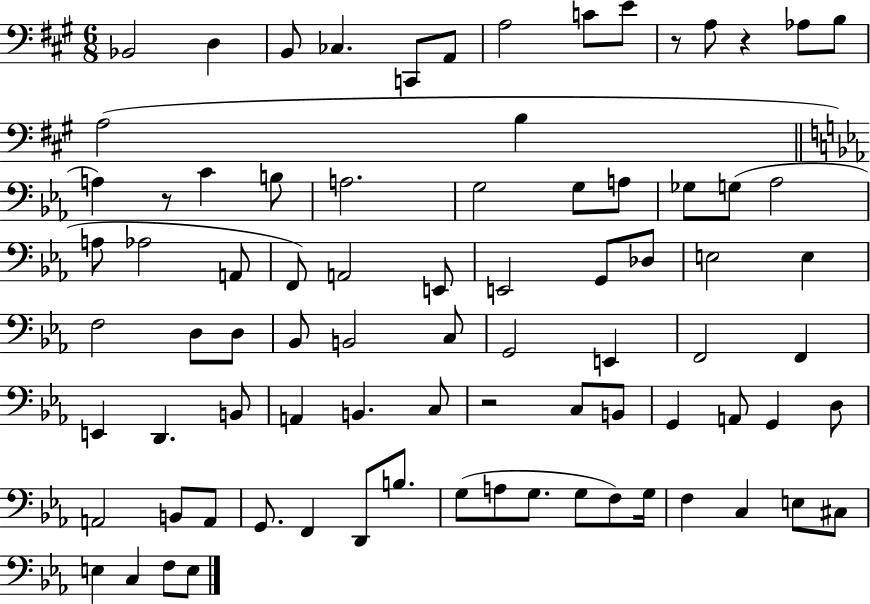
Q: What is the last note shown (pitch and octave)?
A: E3